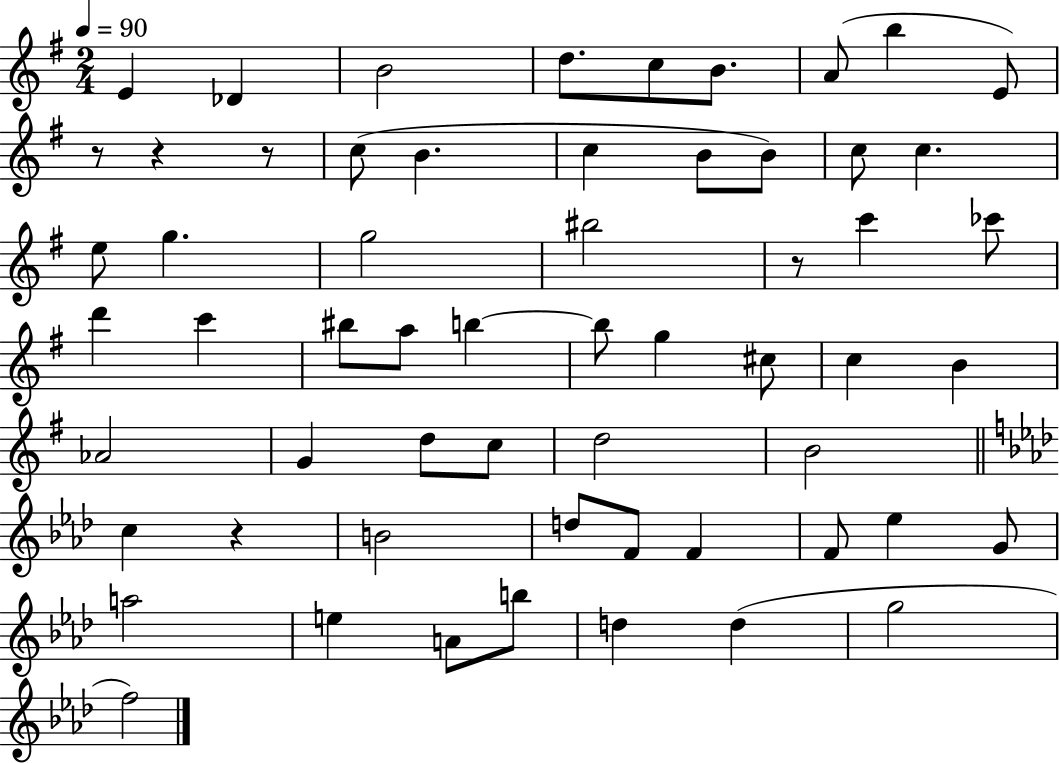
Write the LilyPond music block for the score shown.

{
  \clef treble
  \numericTimeSignature
  \time 2/4
  \key g \major
  \tempo 4 = 90
  e'4 des'4 | b'2 | d''8. c''8 b'8. | a'8( b''4 e'8) | \break r8 r4 r8 | c''8( b'4. | c''4 b'8 b'8) | c''8 c''4. | \break e''8 g''4. | g''2 | bis''2 | r8 c'''4 ces'''8 | \break d'''4 c'''4 | bis''8 a''8 b''4~ | b''8 g''4 cis''8 | c''4 b'4 | \break aes'2 | g'4 d''8 c''8 | d''2 | b'2 | \break \bar "||" \break \key aes \major c''4 r4 | b'2 | d''8 f'8 f'4 | f'8 ees''4 g'8 | \break a''2 | e''4 a'8 b''8 | d''4 d''4( | g''2 | \break f''2) | \bar "|."
}